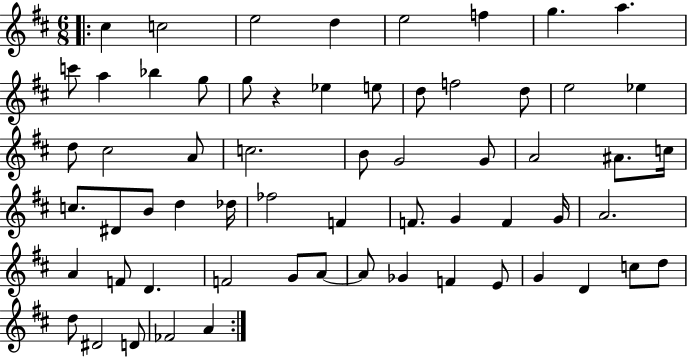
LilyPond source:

{
  \clef treble
  \numericTimeSignature
  \time 6/8
  \key d \major
  \repeat volta 2 { \bar ".|:" cis''4 c''2 | e''2 d''4 | e''2 f''4 | g''4. a''4. | \break c'''8 a''4 bes''4 g''8 | g''8 r4 ees''4 e''8 | d''8 f''2 d''8 | e''2 ees''4 | \break d''8 cis''2 a'8 | c''2. | b'8 g'2 g'8 | a'2 ais'8. c''16 | \break c''8. dis'8 b'8 d''4 des''16 | fes''2 f'4 | f'8. g'4 f'4 g'16 | a'2. | \break a'4 f'8 d'4. | f'2 g'8 a'8~ | a'8 ges'4 f'4 e'8 | g'4 d'4 c''8 d''8 | \break d''8 dis'2 d'8 | fes'2 a'4 | }
}